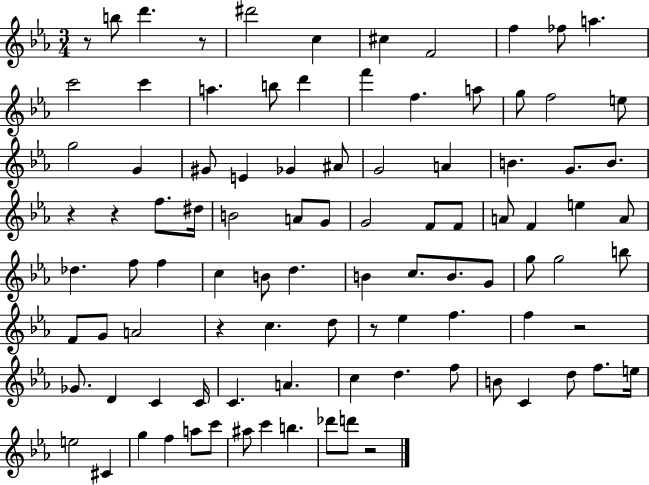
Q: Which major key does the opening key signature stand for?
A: Eb major